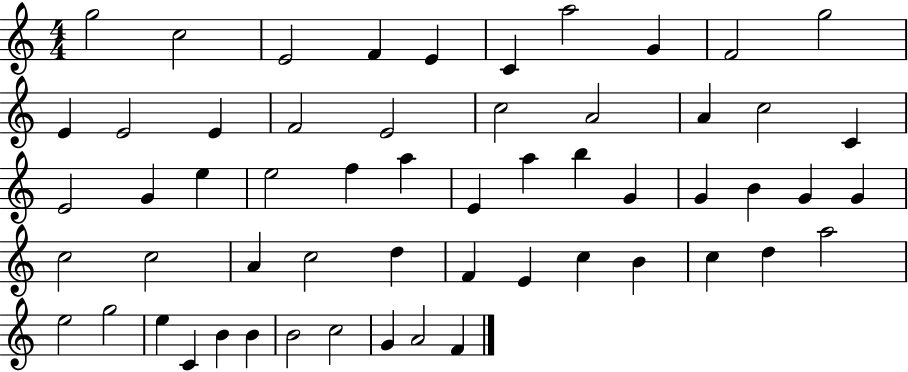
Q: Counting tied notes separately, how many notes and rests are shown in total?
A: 57